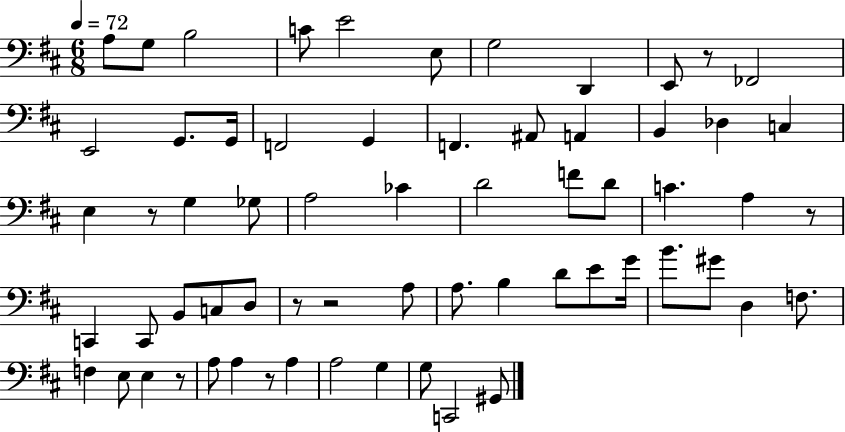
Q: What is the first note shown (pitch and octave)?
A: A3